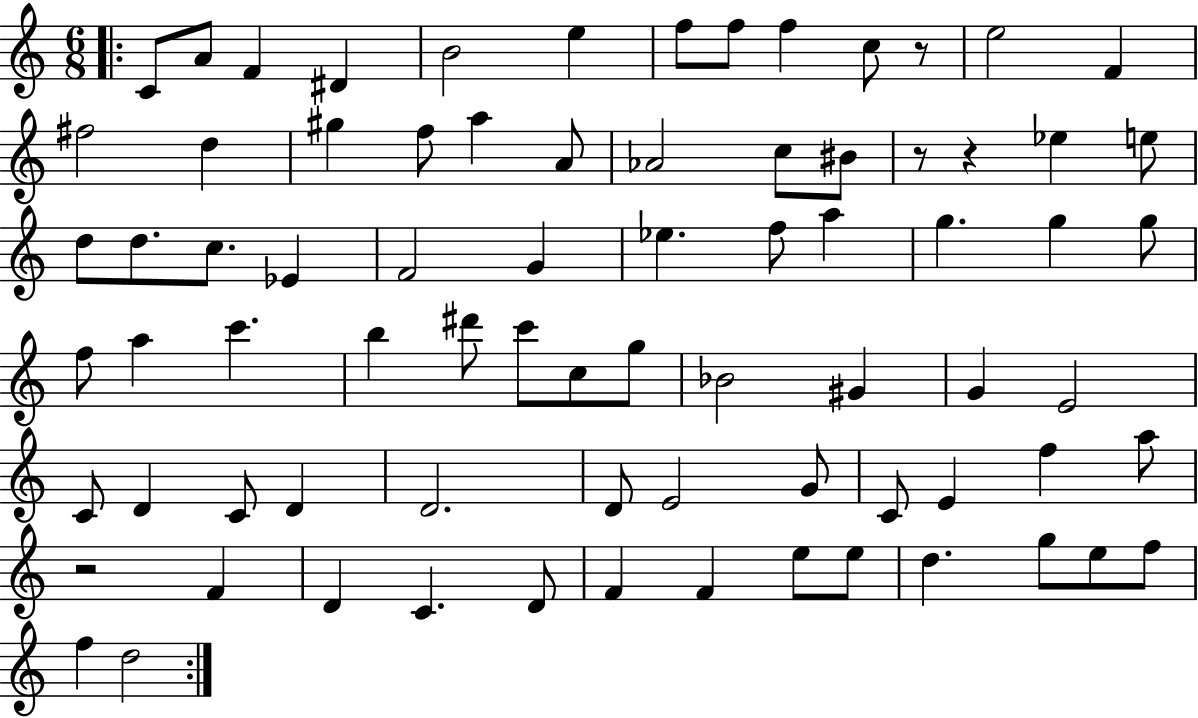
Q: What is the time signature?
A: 6/8